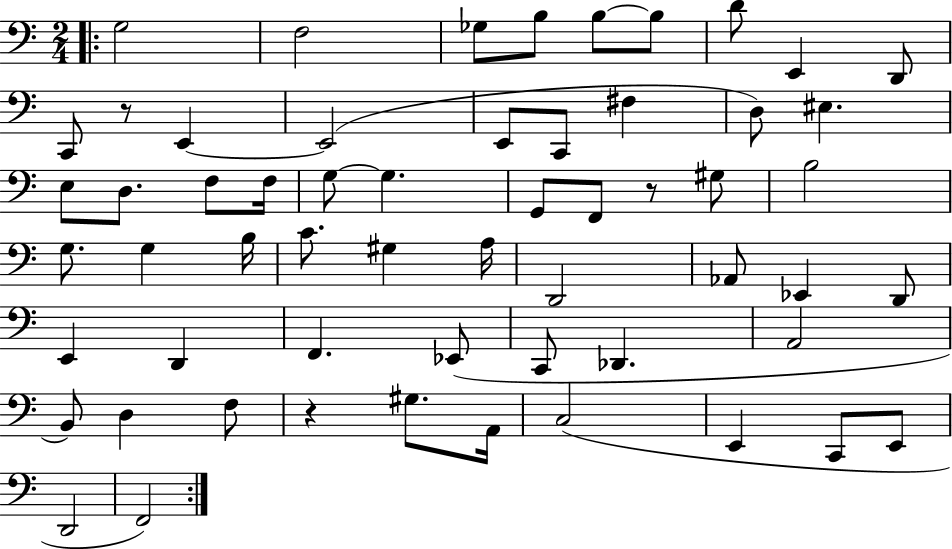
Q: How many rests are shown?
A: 3